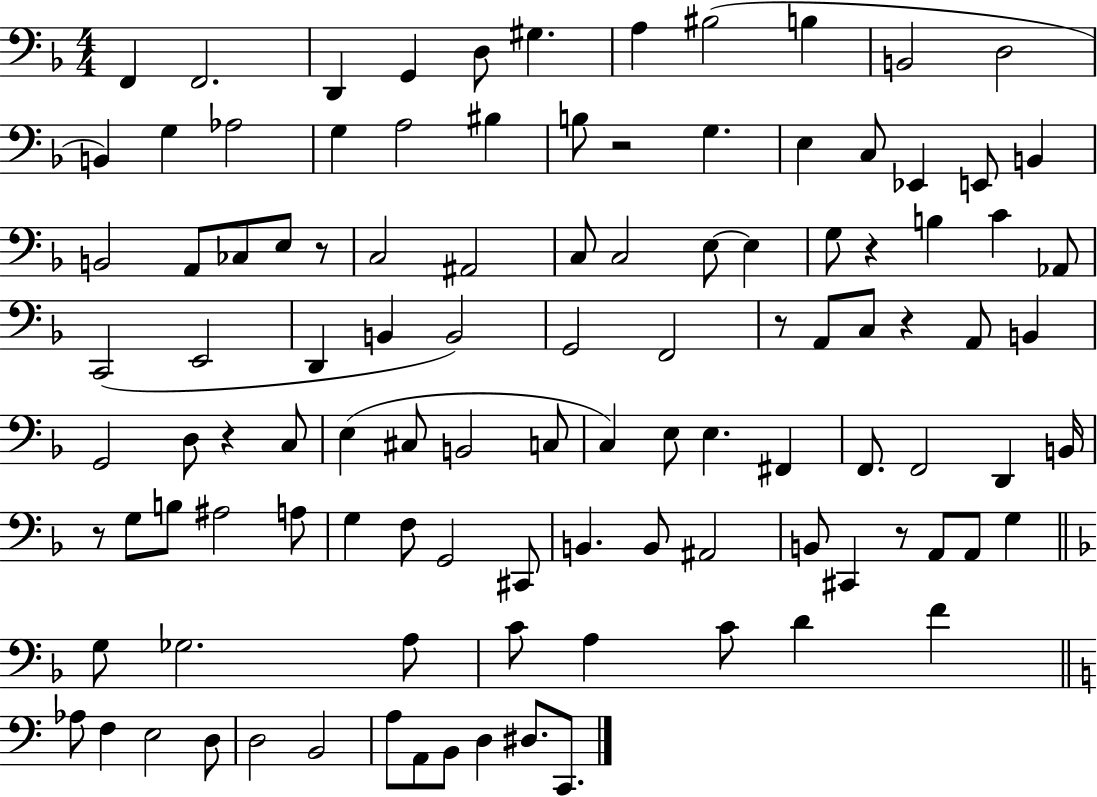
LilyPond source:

{
  \clef bass
  \numericTimeSignature
  \time 4/4
  \key f \major
  f,4 f,2. | d,4 g,4 d8 gis4. | a4 bis2( b4 | b,2 d2 | \break b,4) g4 aes2 | g4 a2 bis4 | b8 r2 g4. | e4 c8 ees,4 e,8 b,4 | \break b,2 a,8 ces8 e8 r8 | c2 ais,2 | c8 c2 e8~ e4 | g8 r4 b4 c'4 aes,8 | \break c,2( e,2 | d,4 b,4 b,2) | g,2 f,2 | r8 a,8 c8 r4 a,8 b,4 | \break g,2 d8 r4 c8 | e4( cis8 b,2 c8 | c4) e8 e4. fis,4 | f,8. f,2 d,4 b,16 | \break r8 g8 b8 ais2 a8 | g4 f8 g,2 cis,8 | b,4. b,8 ais,2 | b,8 cis,4 r8 a,8 a,8 g4 | \break \bar "||" \break \key d \minor g8 ges2. a8 | c'8 a4 c'8 d'4 f'4 | \bar "||" \break \key a \minor aes8 f4 e2 d8 | d2 b,2 | a8 a,8 b,8 d4 dis8. c,8. | \bar "|."
}